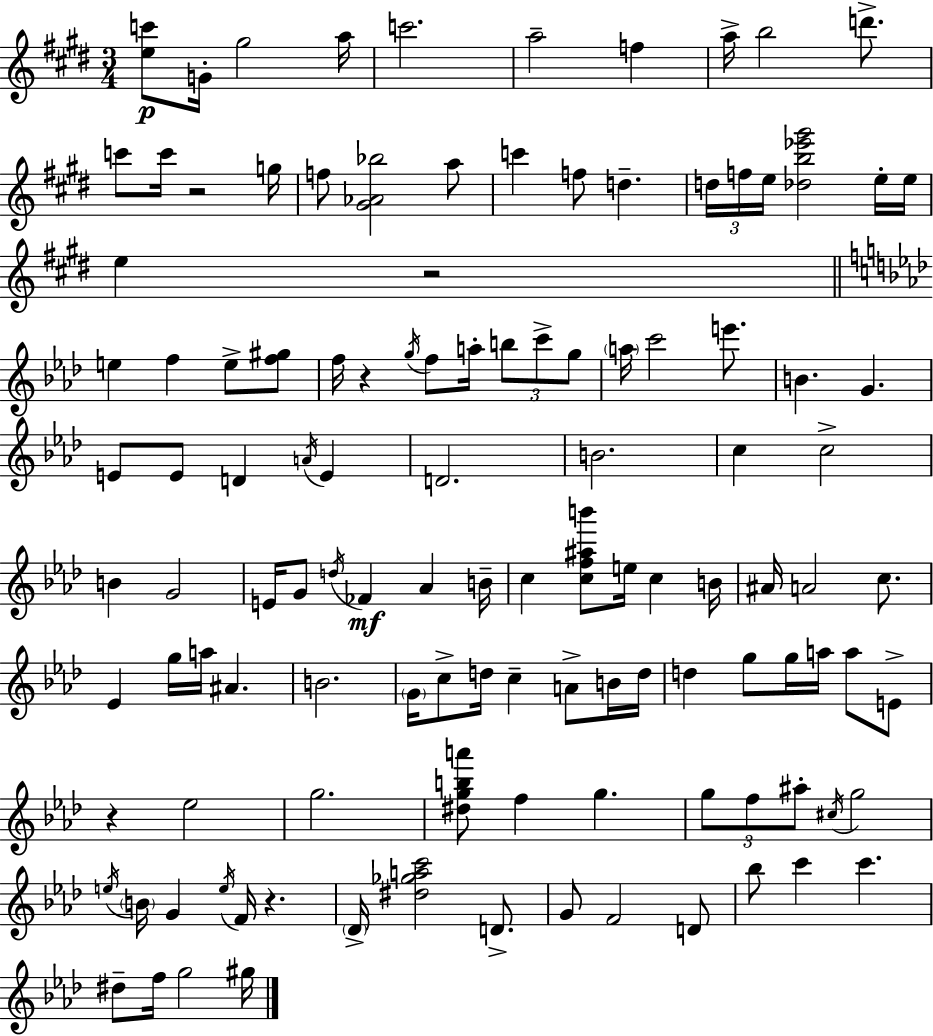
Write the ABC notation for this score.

X:1
T:
M:3/4
L:1/8
K:E
!p![e=c'] .=G/2 ^g4 a/2 | =c'6 | !tenuto!a4 =f2 | !accent!a/2 b4 !accent!=d'3/2 |
=c' =c'/2 z4 =g/2 | =f [G_A_b]4 =a | =c'2 =f !tenuto!=d3 | (3=d/2 =f/2 e/2 [_db_e'g']4 .=e/2 =e/2 |
e2 z4 ||
K:Fm
=e2 f2 !accent!=e [f^g] | f/2 z2 {/g/2} f .=a/2 (3=b !accent!c' g | =a/2 c'4 =e'3/2 | =B3 G3 |
=E =E =D2 {/=A/2} =E2 | =D6 | =B6 | c2 !accent!c4 |
=B2 G4 | =E/2 G {/=d/2} !mf!_F2 A2 !tenuto!=B/2 | c2 [cf^a=b'] =e/2 c2 =B/2 | ^A/2 =A4 c3/2 |
E2 g/2 =a/2 ^A3 | =B6 | G/2 !accent!c =d/2 !tenuto!c2 !accent!=A =B/2 =d/2 | =d2 g g/2 =a/2 =a !accent!=E |
z2 e4 | g6 | [^dg=b=a'] f2 g3 | (3g f .^a {/^c/2} g4 |
{/=e/2} =B/2 G2 {/=e/2} F/2 z3 | !accent!D/2 [^d_g=ac']4 !accent!=D3/2 | G F4 =D | b c'2 c'3 |
!tenuto!^d f/2 g4 ^g/2 |]